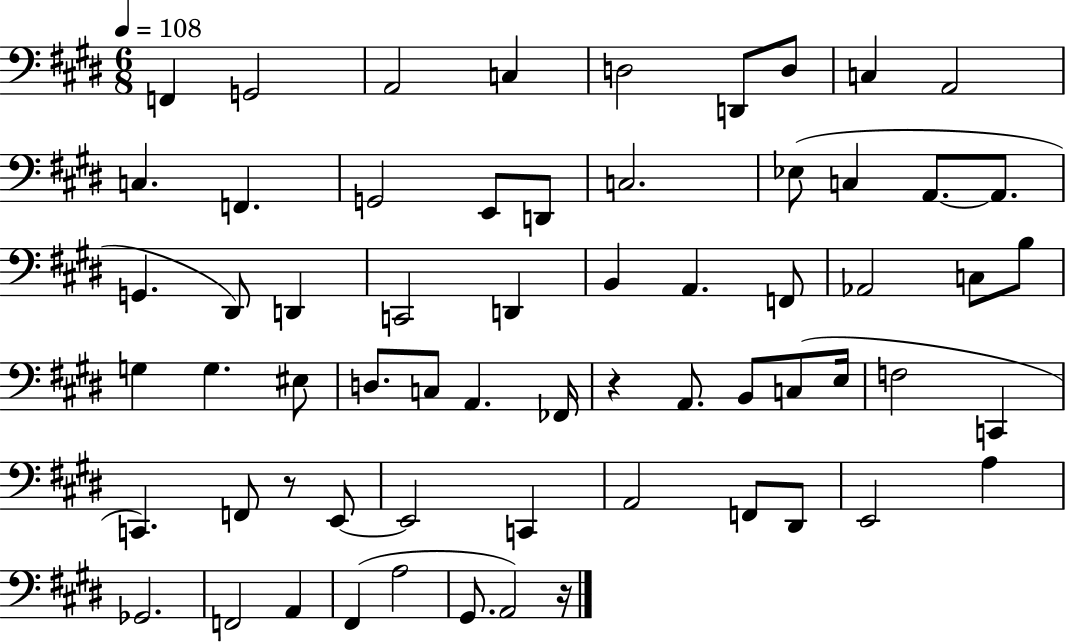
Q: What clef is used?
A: bass